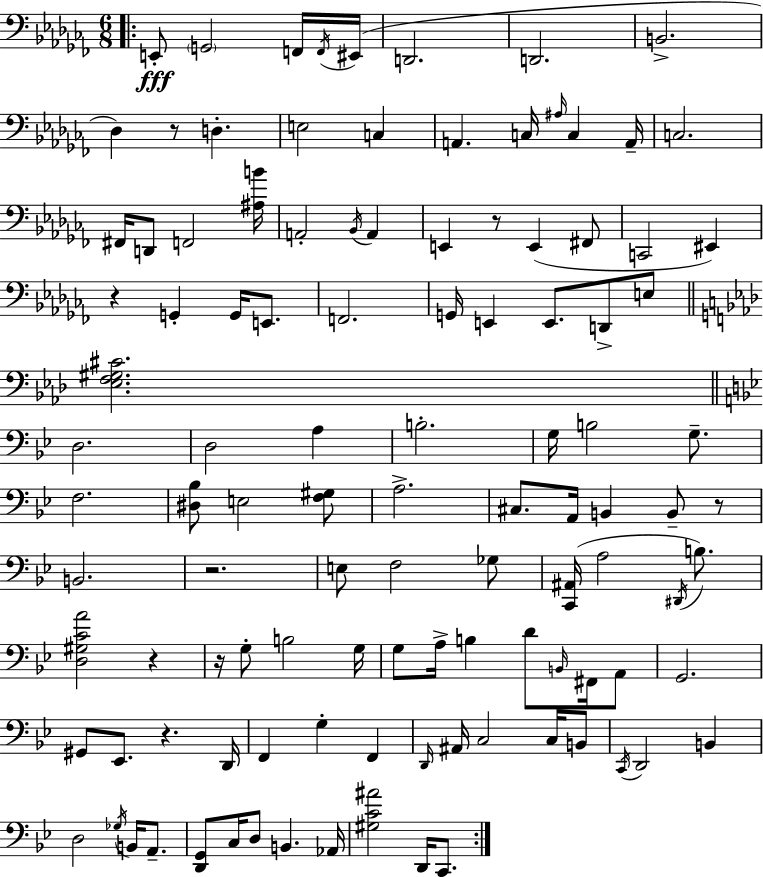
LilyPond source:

{
  \clef bass
  \numericTimeSignature
  \time 6/8
  \key aes \minor
  \repeat volta 2 { \bar ".|:" e,8-.\fff \parenthesize g,2 f,16 \acciaccatura { f,16 }( eis,16 | d,2. | d,2. | b,2.-> | \break des4) r8 d4.-. | e2 c4 | a,4. c16 \grace { ais16 } c4 a,16-- | c2. | \break fis,16 d,8 f,2 <ais b'>16 | a,2-. \acciaccatura { bes,16 } a,4 | e,4 r8 e,4( fis,8 | c,2 eis,4) | \break r4 g,4-. g,16 e,8. | f,2. | g,16 e,4 e,8. d,8-> e8 | \bar "||" \break \key f \minor <ees f gis cis'>2. | \bar "||" \break \key g \minor d2. | d2 a4 | b2.-. | g16 b2 g8.-- | \break f2. | <dis bes>8 e2 <f gis>8 | a2.-> | cis8. a,16 b,4 b,8-- r8 | \break b,2. | r2. | e8 f2 ges8 | <c, ais,>16( a2 \acciaccatura { dis,16 } b8.) | \break <d gis c' a'>2 r4 | r16 g8-. b2 g16 | g8 a16-> b4 d'8 \grace { b,16 } fis,16 a,8 | g,2. | \break gis,8 ees,8. r4. d,16 | f,4 g4-. f,4 | \grace { d,16 } ais,16 c2 c16 b,8 | \acciaccatura { c,16 } d,2 b,4 | \break d2 \acciaccatura { ges16 } b,16 a,8.-- | <d, g,>8 c16 d8 b,4. aes,16 | <gis c' ais'>2 d,16 c,8. | }
}